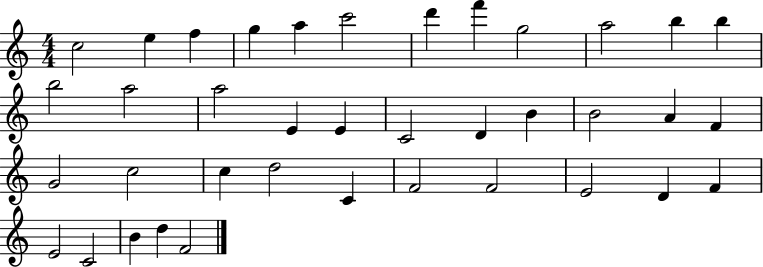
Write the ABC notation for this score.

X:1
T:
M:4/4
L:1/8
K:C
c4 e2 f2 | g2 a2 c'4 | d'2 f'2 g4 | a4 b2 b2 |
b4 a4 | a4 E2 E2 | C4 D2 B2 | B4 A2 F2 |
G4 c4 | c2 d4 C2 | F4 F4 | E4 D2 F2 |
E4 C4 | B2 d2 F4 |]